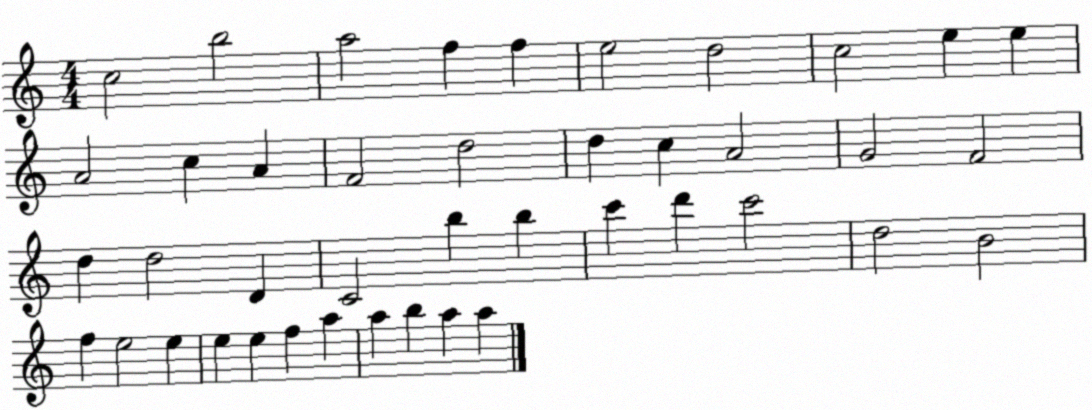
X:1
T:
M:4/4
L:1/8
K:C
c4 b4 | a4 f2 f2 | e4 d4 | c4 e2 e2 |
A4 c2 A2 | F4 d4 | d2 c2 A4 | G4 F4 |
d2 d4 D2 | C4 b2 b2 | c'2 d'2 c'4 | d4 B4 |
f2 e4 e2 | e2 e2 f2 a2 | a2 b2 a2 a2 |]